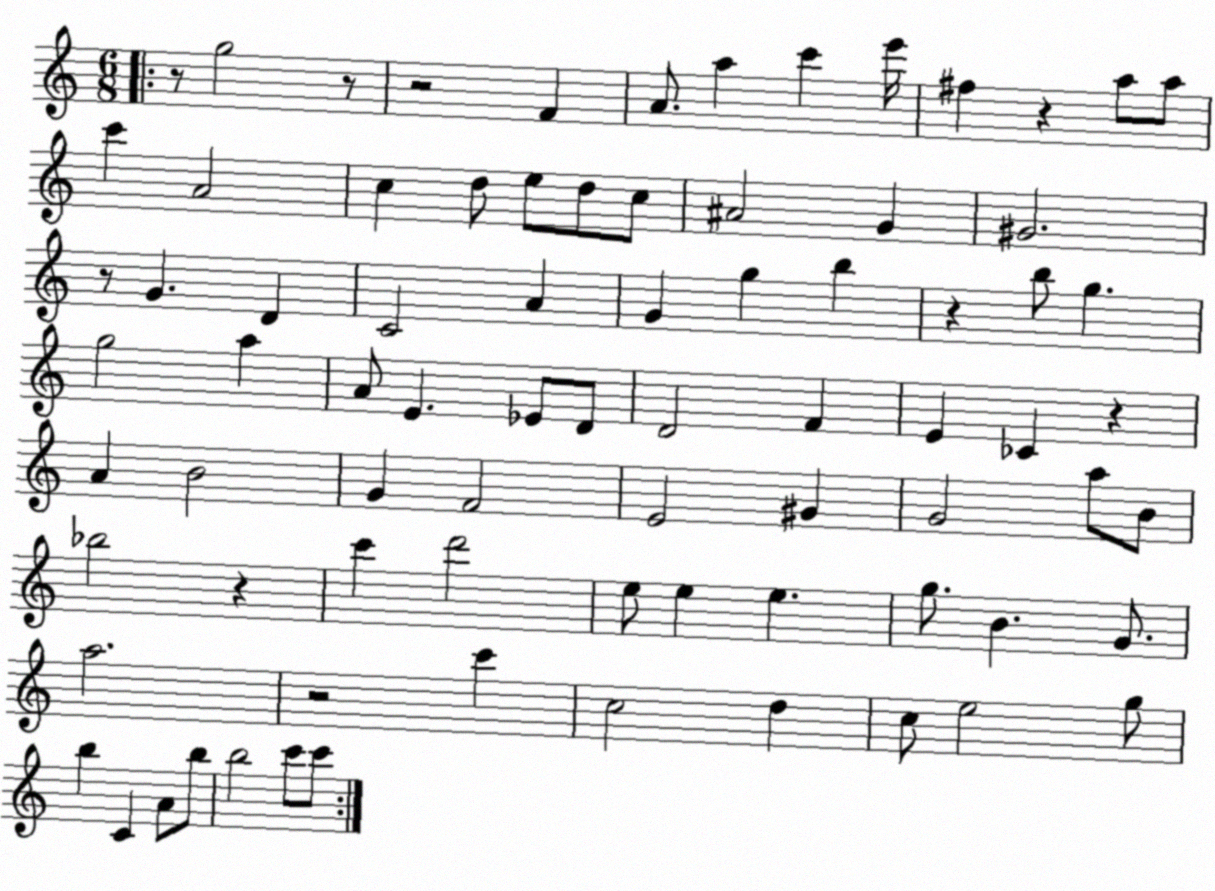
X:1
T:
M:6/8
L:1/8
K:C
|: z g4 z | z4 F2 | A3/2 a2 c'2 e'/2 | ^f2 z2 a a |
c'2 A4 | c2 d e d c | ^A4 G2 | ^G6 |
z G3 D2 | C4 A2 | G2 g2 b2 | z2 b g3 |
g4 a2 | A E3 _E D | D4 F2 | E2 _C2 z2 |
A2 B4 | G2 F4 | E4 ^G2 | G4 a B |
_b4 z2 | c'2 d'4 | e e2 e3 | g3/2 B3 G3/2 |
a6 | z4 c'2 | c4 d2 | c e4 g |
b2 C2 A b | b4 c' c' :|